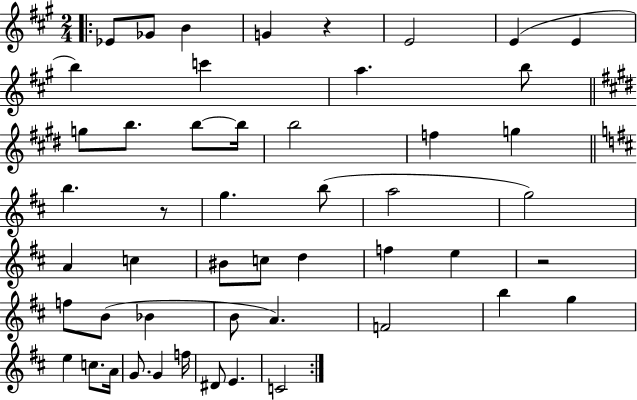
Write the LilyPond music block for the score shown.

{
  \clef treble
  \numericTimeSignature
  \time 2/4
  \key a \major
  \repeat volta 2 { \bar ".|:" ees'8 ges'8 b'4 | g'4 r4 | e'2 | e'4( e'4 | \break b''4) c'''4 | a''4. b''8 | \bar "||" \break \key e \major g''8 b''8. b''8~ b''16 | b''2 | f''4 g''4 | \bar "||" \break \key b \minor b''4. r8 | g''4. b''8( | a''2 | g''2) | \break a'4 c''4 | bis'8 c''8 d''4 | f''4 e''4 | r2 | \break f''8 b'8( bes'4 | b'8 a'4.) | f'2 | b''4 g''4 | \break e''4 c''8. a'16 | g'8. g'4 f''16 | dis'8 e'4. | c'2 | \break }
}